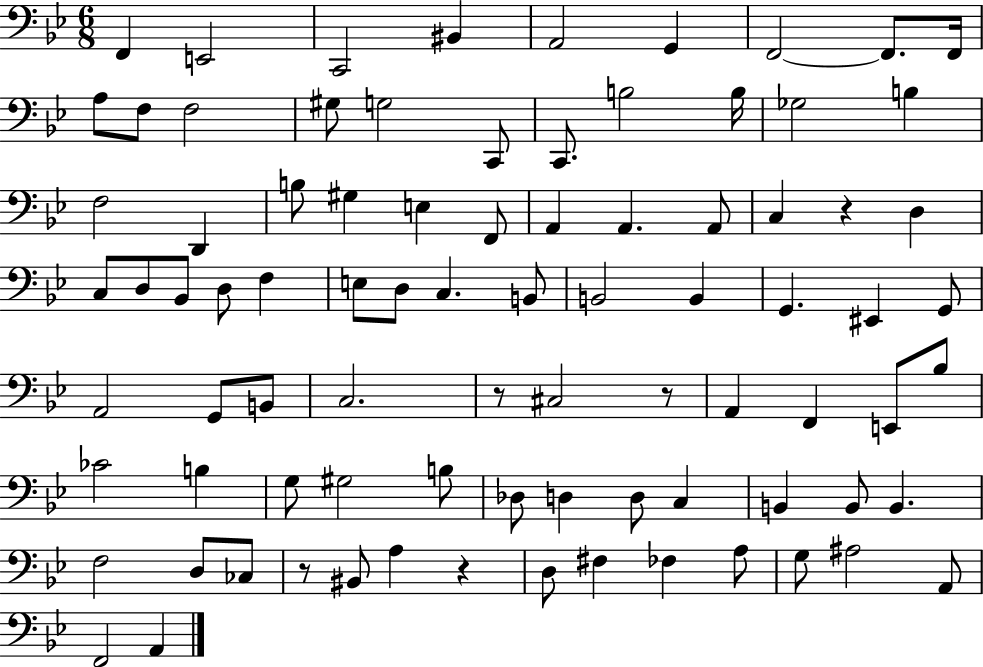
F2/q E2/h C2/h B#2/q A2/h G2/q F2/h F2/e. F2/s A3/e F3/e F3/h G#3/e G3/h C2/e C2/e. B3/h B3/s Gb3/h B3/q F3/h D2/q B3/e G#3/q E3/q F2/e A2/q A2/q. A2/e C3/q R/q D3/q C3/e D3/e Bb2/e D3/e F3/q E3/e D3/e C3/q. B2/e B2/h B2/q G2/q. E#2/q G2/e A2/h G2/e B2/e C3/h. R/e C#3/h R/e A2/q F2/q E2/e Bb3/e Cb4/h B3/q G3/e G#3/h B3/e Db3/e D3/q D3/e C3/q B2/q B2/e B2/q. F3/h D3/e Cb3/e R/e B#2/e A3/q R/q D3/e F#3/q Fb3/q A3/e G3/e A#3/h A2/e F2/h A2/q